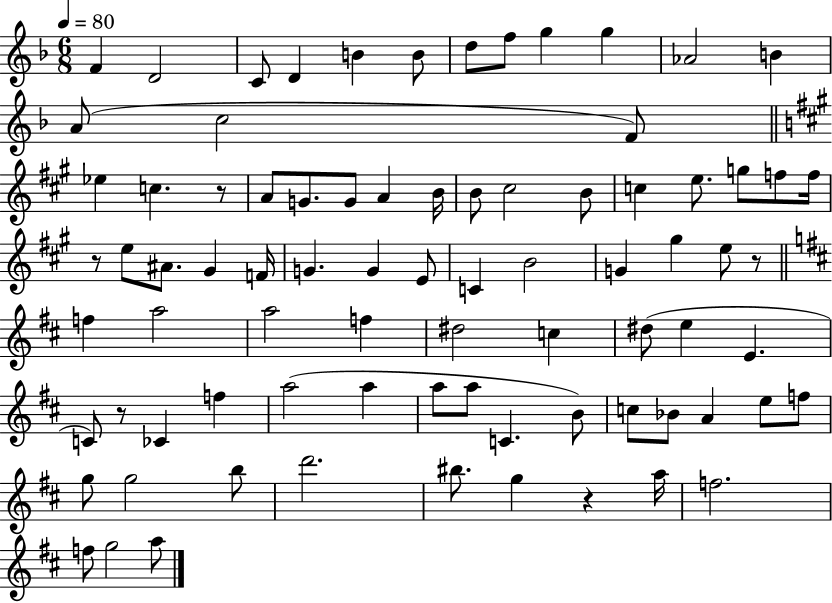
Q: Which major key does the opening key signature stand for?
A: F major